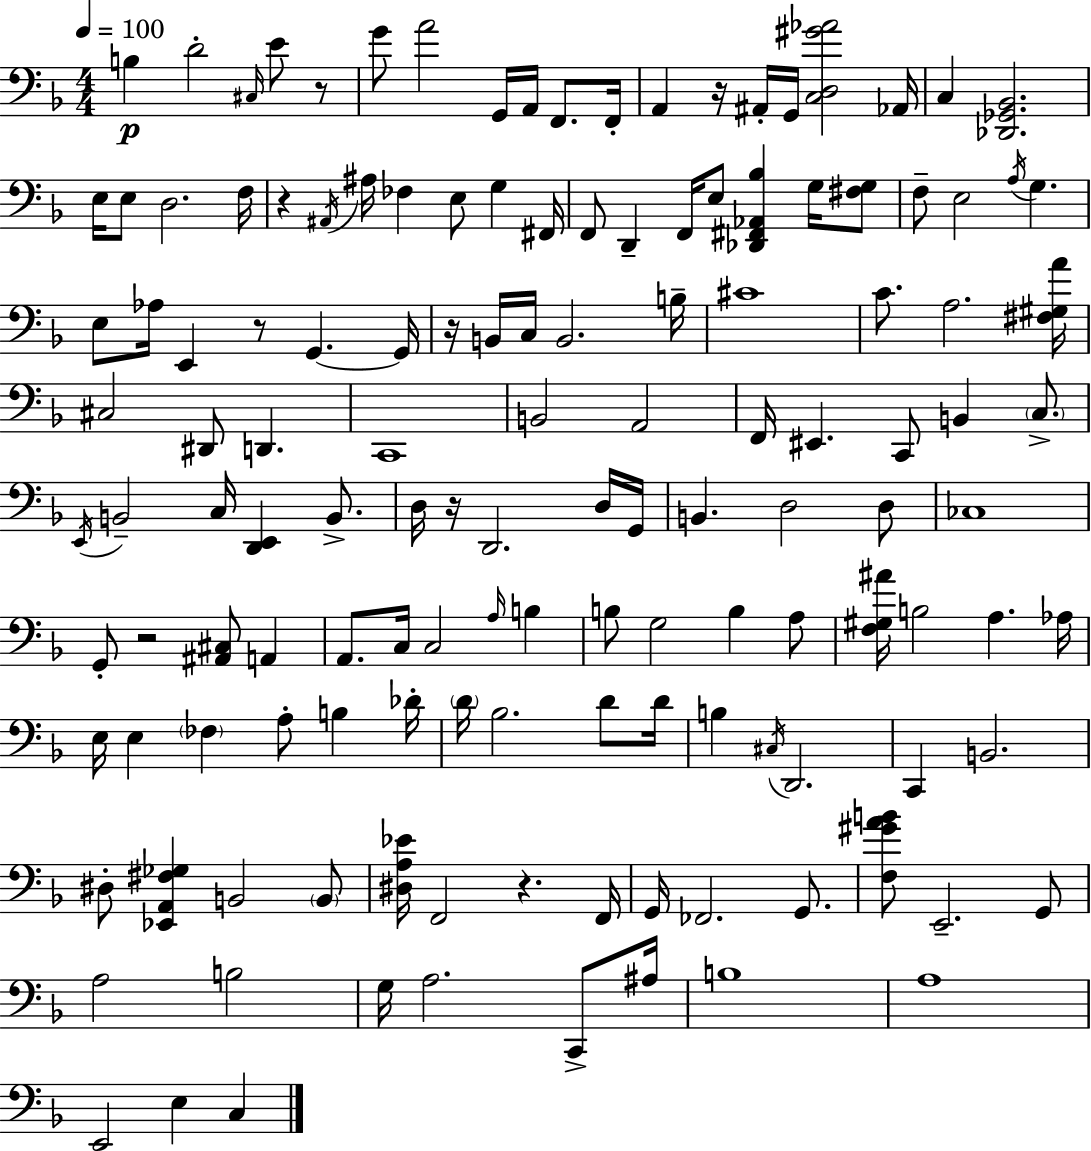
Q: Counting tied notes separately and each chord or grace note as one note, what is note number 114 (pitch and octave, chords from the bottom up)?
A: G2